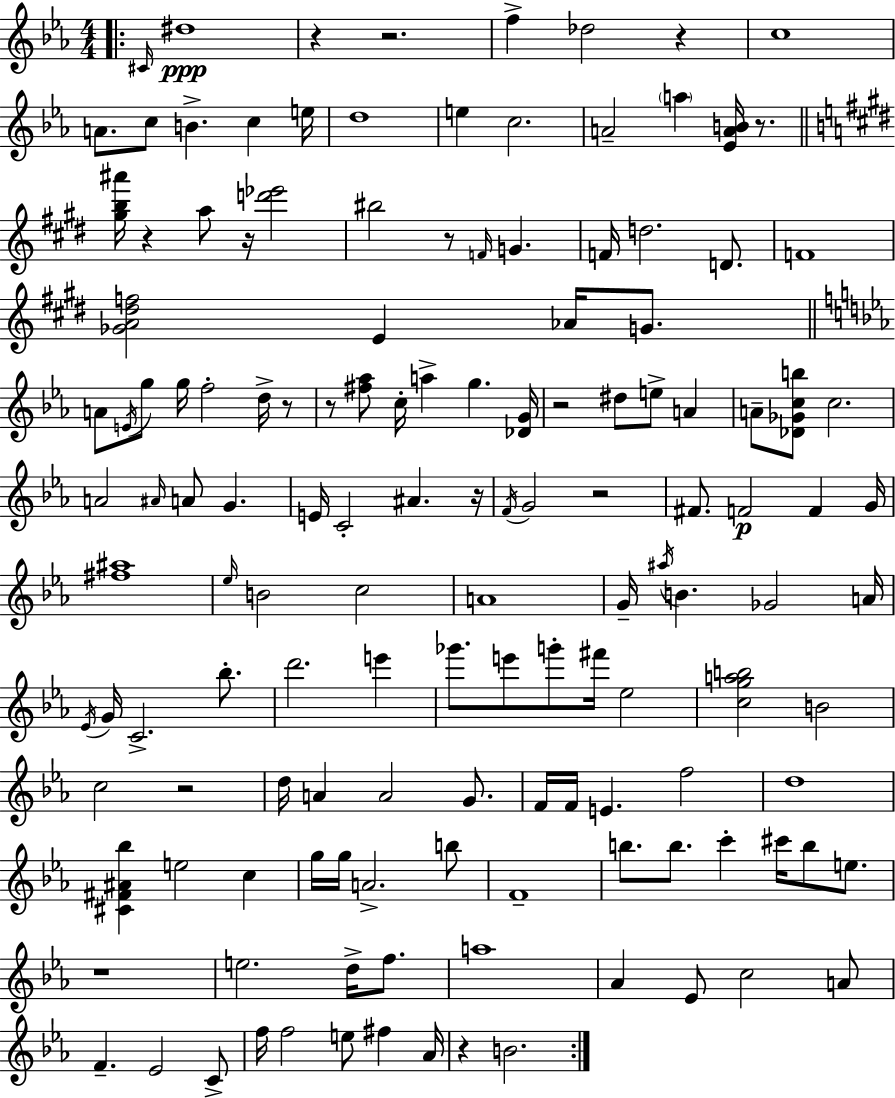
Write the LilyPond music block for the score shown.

{
  \clef treble
  \numericTimeSignature
  \time 4/4
  \key c \minor
  \repeat volta 2 { \bar ".|:" \grace { cis'16 }\ppp dis''1 | r4 r2. | f''4-> des''2 r4 | c''1 | \break a'8. c''8 b'4.-> c''4 e''16 | d''1 | e''4 c''2. | a'2-- \parenthesize a''4 <ees' a' b'>16 r8. | \break \bar "||" \break \key e \major <gis'' b'' ais'''>16 r4 a''8 r16 <d''' ees'''>2 | bis''2 r8 \grace { f'16 } g'4. | f'16 d''2. d'8. | f'1 | \break <ges' a' dis'' f''>2 e'4 aes'16 g'8. | \bar "||" \break \key c \minor a'8 \acciaccatura { e'16 } g''8 g''16 f''2-. d''16-> r8 | r8 <fis'' aes''>8 c''16-. a''4-> g''4. <des' g'>16 | r2 dis''8 e''8-> a'4 | a'8-- <des' ges' c'' b''>8 c''2. | \break a'2 \grace { ais'16 } a'8 g'4. | e'16 c'2-. ais'4. r16 | \acciaccatura { f'16 } g'2 r2 | fis'8. f'2\p f'4 g'16 | \break <fis'' ais''>1 | \grace { ees''16 } b'2 c''2 | a'1 | g'16-- \acciaccatura { ais''16 } b'4. ges'2 a'16 | \break \acciaccatura { ees'16 } g'16 c'2.-> bes''8.-. | d'''2. e'''4 | ges'''8. e'''8 g'''8-. fis'''16 ees''2 | <c'' g'' a'' b''>2 b'2 | \break c''2 r2 | d''16 a'4 a'2 g'8. | f'16 f'16 e'4. f''2 | d''1 | \break <cis' fis' ais' bes''>4 e''2 c''4 | g''16 g''16 a'2.-> b''8 | f'1-- | b''8. b''8. c'''4-. cis'''16 b''8 e''8. | \break r1 | e''2. d''16-> f''8. | a''1 | aes'4 ees'8 c''2 a'8 | \break f'4.-- ees'2 c'8-> | f''16 f''2 e''8 fis''4 aes'16 | r4 b'2. | }
}